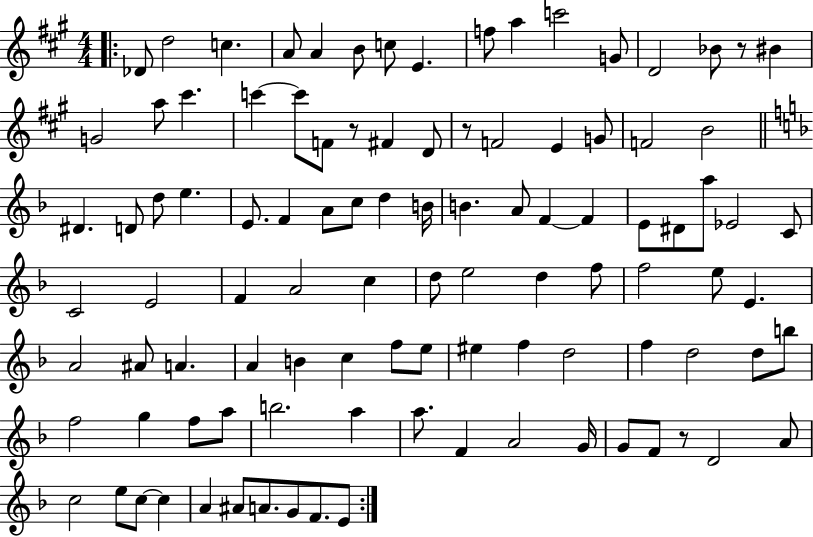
{
  \clef treble
  \numericTimeSignature
  \time 4/4
  \key a \major
  \repeat volta 2 { \bar ".|:" des'8 d''2 c''4. | a'8 a'4 b'8 c''8 e'4. | f''8 a''4 c'''2 g'8 | d'2 bes'8 r8 bis'4 | \break g'2 a''8 cis'''4. | c'''4~ c'''8 f'8 r8 fis'4 d'8 | r8 f'2 e'4 g'8 | f'2 b'2 | \break \bar "||" \break \key f \major dis'4. d'8 d''8 e''4. | e'8. f'4 a'8 c''8 d''4 b'16 | b'4. a'8 f'4~ f'4 | e'8 dis'8 a''8 ees'2 c'8 | \break c'2 e'2 | f'4 a'2 c''4 | d''8 e''2 d''4 f''8 | f''2 e''8 e'4. | \break a'2 ais'8 a'4. | a'4 b'4 c''4 f''8 e''8 | eis''4 f''4 d''2 | f''4 d''2 d''8 b''8 | \break f''2 g''4 f''8 a''8 | b''2. a''4 | a''8. f'4 a'2 g'16 | g'8 f'8 r8 d'2 a'8 | \break c''2 e''8 c''8~ c''4 | a'4 ais'8 a'8. g'8 f'8. e'8 | }
}